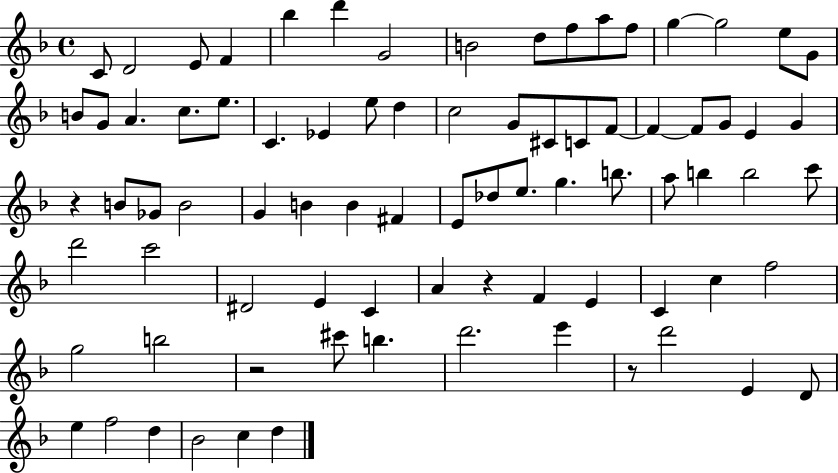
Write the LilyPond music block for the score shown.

{
  \clef treble
  \time 4/4
  \defaultTimeSignature
  \key f \major
  c'8 d'2 e'8 f'4 | bes''4 d'''4 g'2 | b'2 d''8 f''8 a''8 f''8 | g''4~ g''2 e''8 g'8 | \break b'8 g'8 a'4. c''8. e''8. | c'4. ees'4 e''8 d''4 | c''2 g'8 cis'8 c'8 f'8~ | f'4~ f'8 g'8 e'4 g'4 | \break r4 b'8 ges'8 b'2 | g'4 b'4 b'4 fis'4 | e'8 des''8 e''8. g''4. b''8. | a''8 b''4 b''2 c'''8 | \break d'''2 c'''2 | dis'2 e'4 c'4 | a'4 r4 f'4 e'4 | c'4 c''4 f''2 | \break g''2 b''2 | r2 cis'''8 b''4. | d'''2. e'''4 | r8 d'''2 e'4 d'8 | \break e''4 f''2 d''4 | bes'2 c''4 d''4 | \bar "|."
}